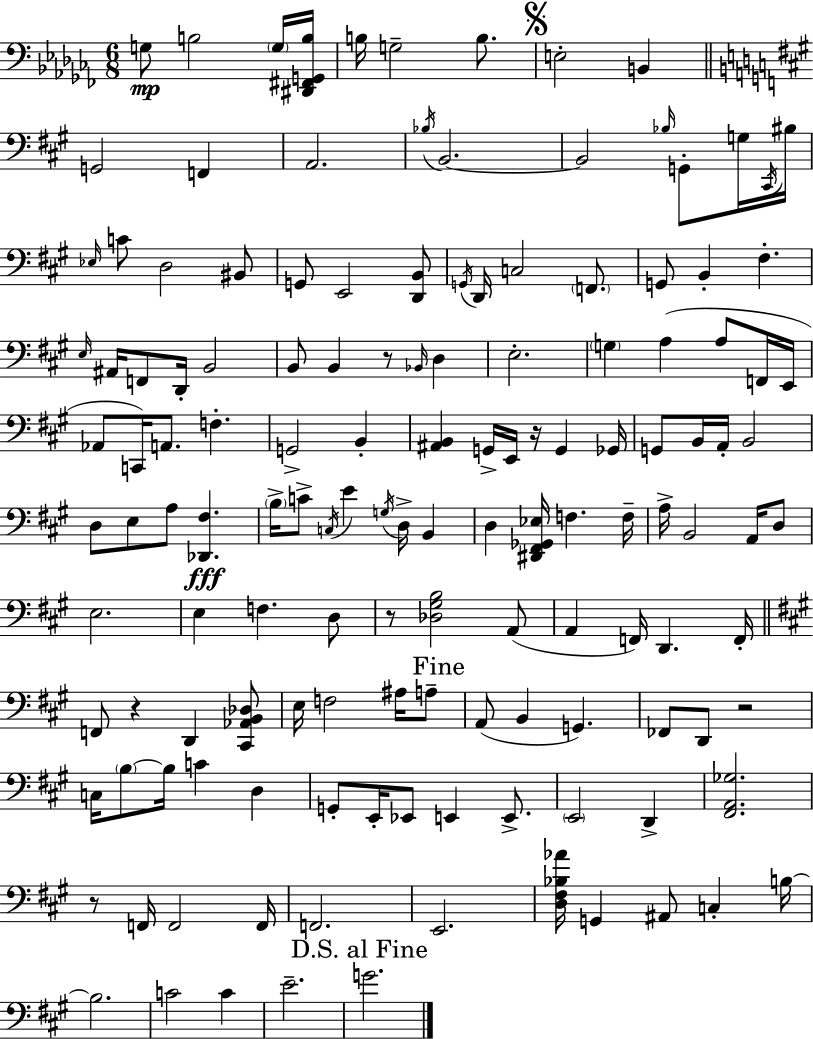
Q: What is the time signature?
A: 6/8